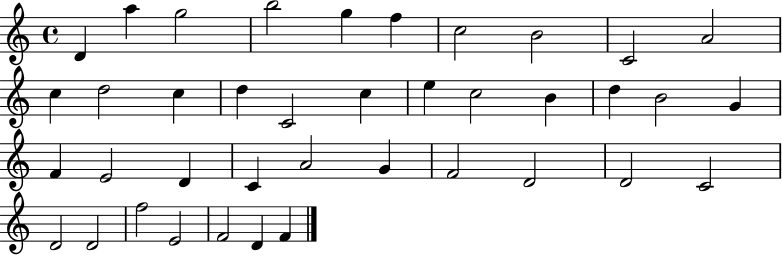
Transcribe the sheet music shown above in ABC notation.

X:1
T:
M:C
L:1/8
K:C
D2 a2 g4 | b4 g2 f2 | c4 B4 | C4 A4 |
c2 d4 c2 | d2 C4 c2 | e2 c4 B2 | d2 B4 G2 |
F2 E4 D2 | C2 A4 G2 | F4 D4 | D4 C4 |
D4 D4 | f4 E4 | F4 D2 F2 |]